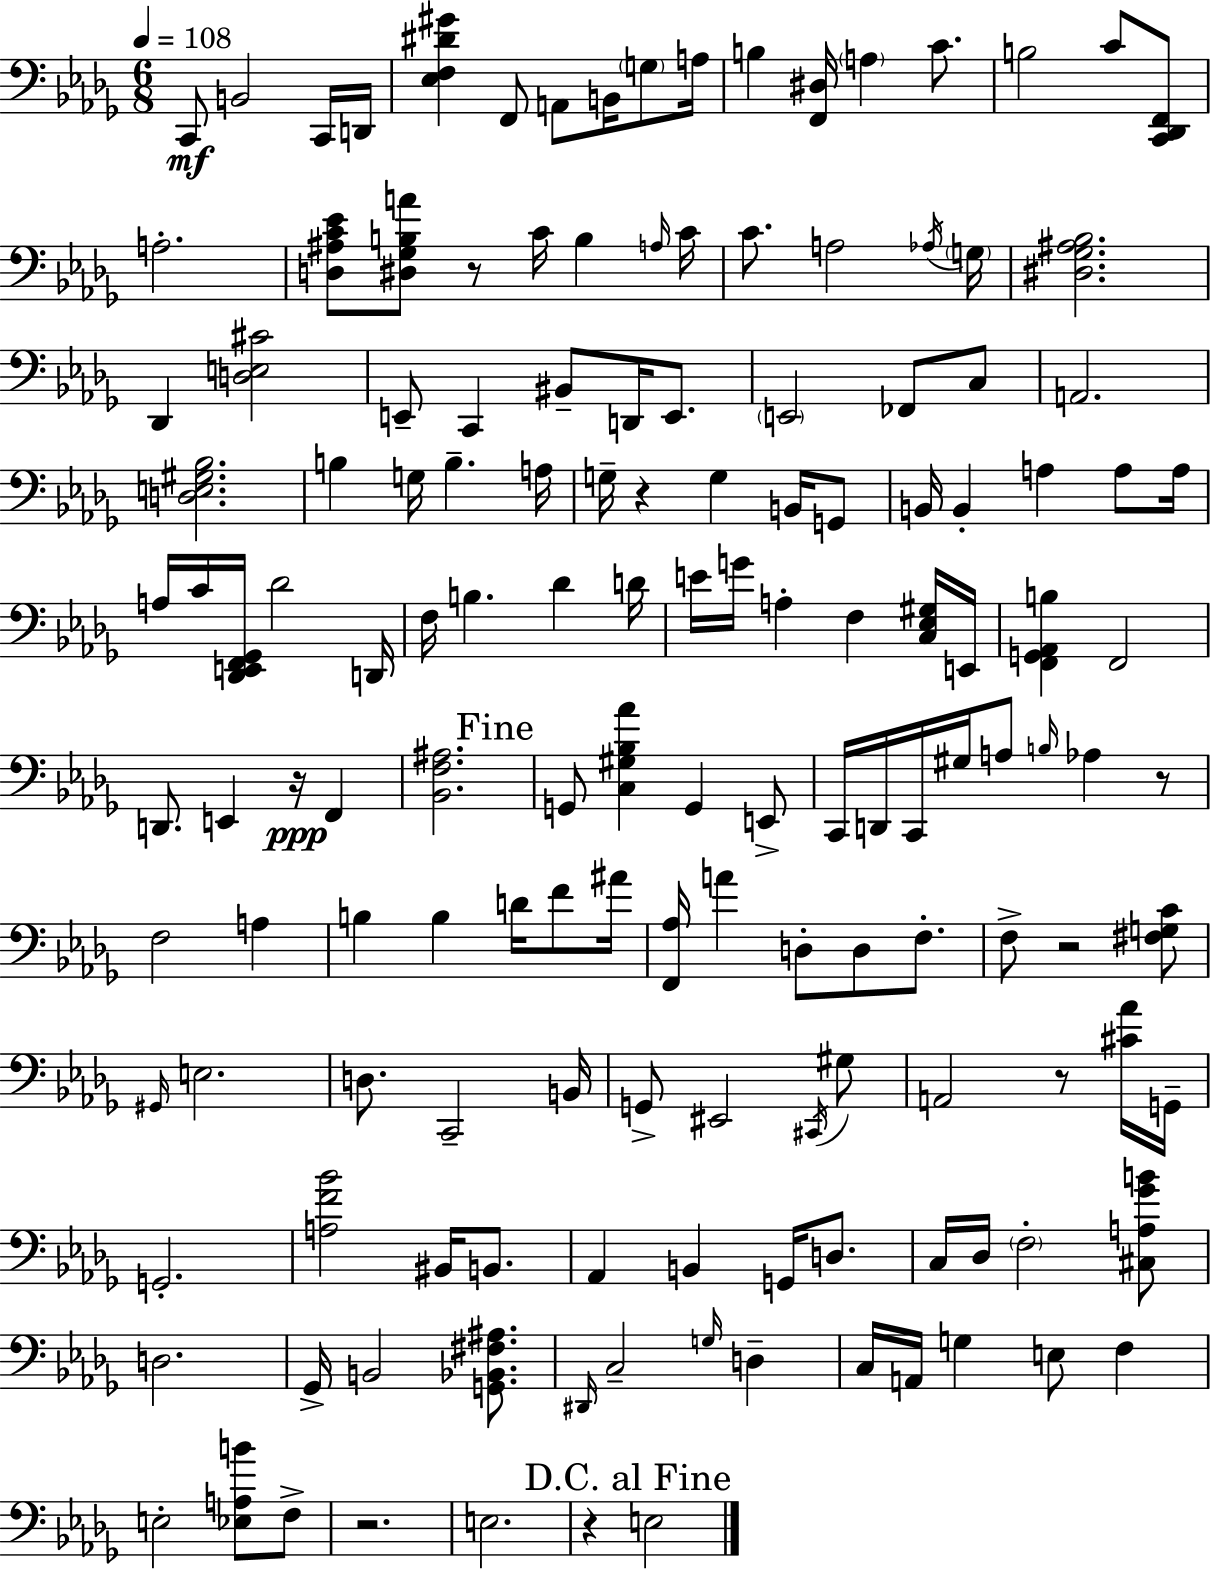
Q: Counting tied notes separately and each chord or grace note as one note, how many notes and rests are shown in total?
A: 150